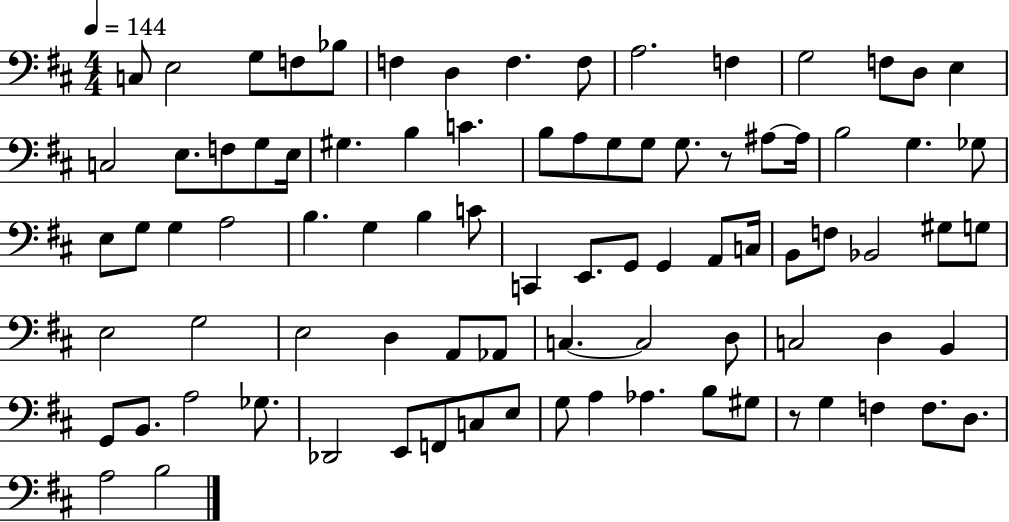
C3/e E3/h G3/e F3/e Bb3/e F3/q D3/q F3/q. F3/e A3/h. F3/q G3/h F3/e D3/e E3/q C3/h E3/e. F3/e G3/e E3/s G#3/q. B3/q C4/q. B3/e A3/e G3/e G3/e G3/e. R/e A#3/e A#3/s B3/h G3/q. Gb3/e E3/e G3/e G3/q A3/h B3/q. G3/q B3/q C4/e C2/q E2/e. G2/e G2/q A2/e C3/s B2/e F3/e Bb2/h G#3/e G3/e E3/h G3/h E3/h D3/q A2/e Ab2/e C3/q. C3/h D3/e C3/h D3/q B2/q G2/e B2/e. A3/h Gb3/e. Db2/h E2/e F2/e C3/e E3/e G3/e A3/q Ab3/q. B3/e G#3/e R/e G3/q F3/q F3/e. D3/e. A3/h B3/h